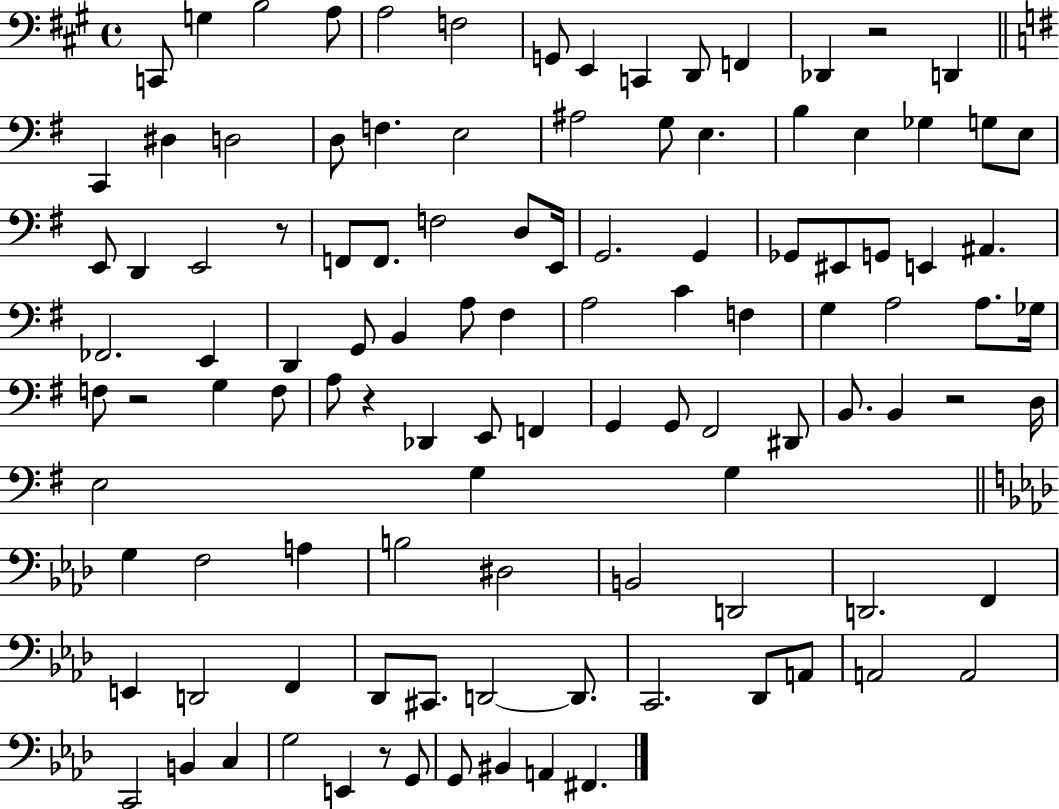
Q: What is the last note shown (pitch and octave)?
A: F#2